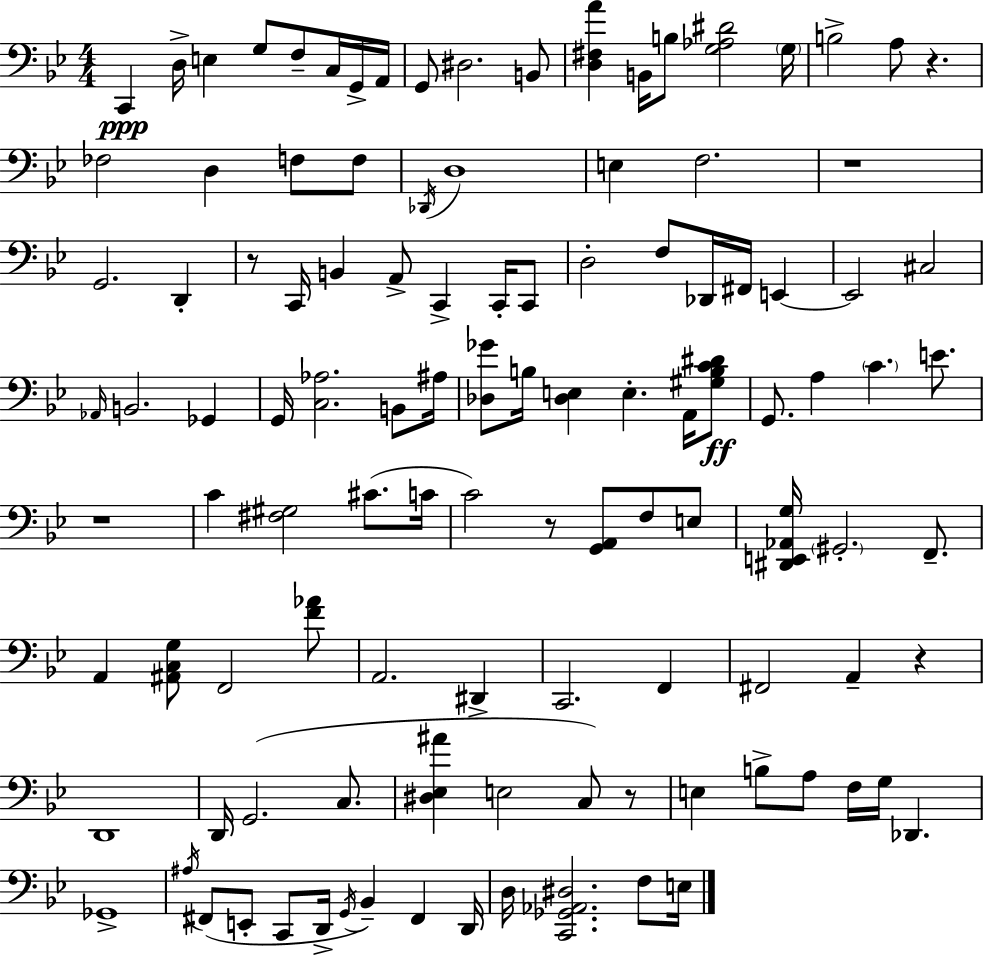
C2/q D3/s E3/q G3/e F3/e C3/s G2/s A2/s G2/e D#3/h. B2/e [D3,F#3,A4]/q B2/s B3/e [G3,Ab3,D#4]/h G3/s B3/h A3/e R/q. Fb3/h D3/q F3/e F3/e {Db2/s} D3/w E3/q F3/h. R/w G2/h. D2/q R/e C2/s B2/q A2/e C2/q C2/s C2/e D3/h F3/e Db2/s F#2/s E2/q E2/h C#3/h {Ab2/s} B2/h. Gb2/q G2/s [C3,Ab3]/h. B2/e A#3/s [Db3,Gb4]/e B3/s [Db3,E3]/q E3/q. A2/s [G#3,B3,C4,D#4]/e G2/e. A3/q C4/q. E4/e. R/w C4/q [F#3,G#3]/h C#4/e. C4/s C4/h R/e [G2,A2]/e F3/e E3/e [D#2,E2,Ab2,G3]/s G#2/h. F2/e. A2/q [A#2,C3,G3]/e F2/h [F4,Ab4]/e A2/h. D#2/q C2/h. F2/q F#2/h A2/q R/q D2/w D2/s G2/h. C3/e. [D#3,Eb3,A#4]/q E3/h C3/e R/e E3/q B3/e A3/e F3/s G3/s Db2/q. Gb2/w {A#3/s} F#2/e E2/e C2/e D2/s {G2/s} Bb2/q F#2/q D2/s D3/s [C2,Gb2,Ab2,D#3]/h. F3/e E3/s